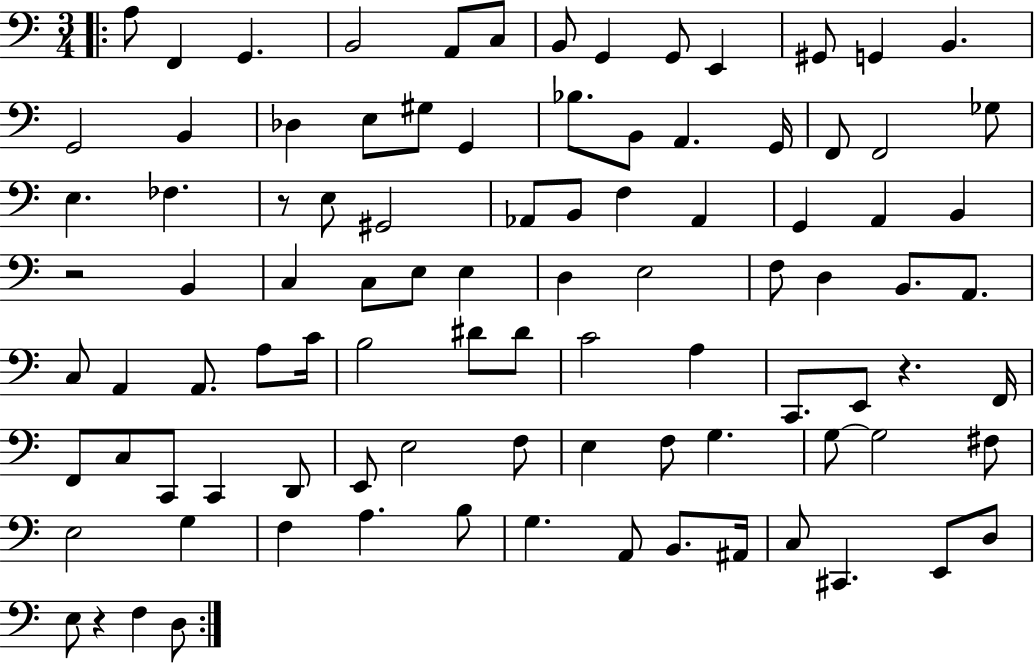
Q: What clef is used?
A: bass